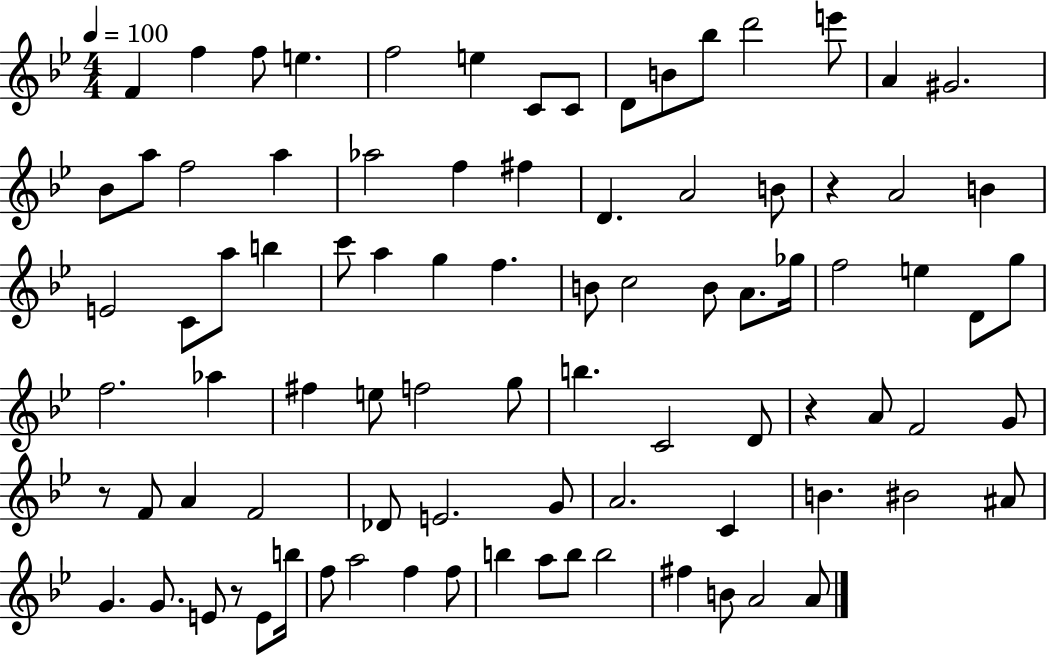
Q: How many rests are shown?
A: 4